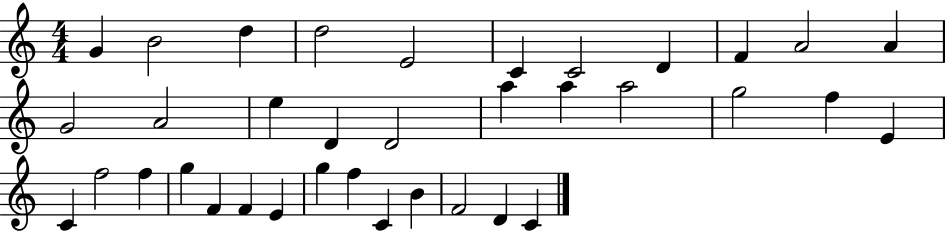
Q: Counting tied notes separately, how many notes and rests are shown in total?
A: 36